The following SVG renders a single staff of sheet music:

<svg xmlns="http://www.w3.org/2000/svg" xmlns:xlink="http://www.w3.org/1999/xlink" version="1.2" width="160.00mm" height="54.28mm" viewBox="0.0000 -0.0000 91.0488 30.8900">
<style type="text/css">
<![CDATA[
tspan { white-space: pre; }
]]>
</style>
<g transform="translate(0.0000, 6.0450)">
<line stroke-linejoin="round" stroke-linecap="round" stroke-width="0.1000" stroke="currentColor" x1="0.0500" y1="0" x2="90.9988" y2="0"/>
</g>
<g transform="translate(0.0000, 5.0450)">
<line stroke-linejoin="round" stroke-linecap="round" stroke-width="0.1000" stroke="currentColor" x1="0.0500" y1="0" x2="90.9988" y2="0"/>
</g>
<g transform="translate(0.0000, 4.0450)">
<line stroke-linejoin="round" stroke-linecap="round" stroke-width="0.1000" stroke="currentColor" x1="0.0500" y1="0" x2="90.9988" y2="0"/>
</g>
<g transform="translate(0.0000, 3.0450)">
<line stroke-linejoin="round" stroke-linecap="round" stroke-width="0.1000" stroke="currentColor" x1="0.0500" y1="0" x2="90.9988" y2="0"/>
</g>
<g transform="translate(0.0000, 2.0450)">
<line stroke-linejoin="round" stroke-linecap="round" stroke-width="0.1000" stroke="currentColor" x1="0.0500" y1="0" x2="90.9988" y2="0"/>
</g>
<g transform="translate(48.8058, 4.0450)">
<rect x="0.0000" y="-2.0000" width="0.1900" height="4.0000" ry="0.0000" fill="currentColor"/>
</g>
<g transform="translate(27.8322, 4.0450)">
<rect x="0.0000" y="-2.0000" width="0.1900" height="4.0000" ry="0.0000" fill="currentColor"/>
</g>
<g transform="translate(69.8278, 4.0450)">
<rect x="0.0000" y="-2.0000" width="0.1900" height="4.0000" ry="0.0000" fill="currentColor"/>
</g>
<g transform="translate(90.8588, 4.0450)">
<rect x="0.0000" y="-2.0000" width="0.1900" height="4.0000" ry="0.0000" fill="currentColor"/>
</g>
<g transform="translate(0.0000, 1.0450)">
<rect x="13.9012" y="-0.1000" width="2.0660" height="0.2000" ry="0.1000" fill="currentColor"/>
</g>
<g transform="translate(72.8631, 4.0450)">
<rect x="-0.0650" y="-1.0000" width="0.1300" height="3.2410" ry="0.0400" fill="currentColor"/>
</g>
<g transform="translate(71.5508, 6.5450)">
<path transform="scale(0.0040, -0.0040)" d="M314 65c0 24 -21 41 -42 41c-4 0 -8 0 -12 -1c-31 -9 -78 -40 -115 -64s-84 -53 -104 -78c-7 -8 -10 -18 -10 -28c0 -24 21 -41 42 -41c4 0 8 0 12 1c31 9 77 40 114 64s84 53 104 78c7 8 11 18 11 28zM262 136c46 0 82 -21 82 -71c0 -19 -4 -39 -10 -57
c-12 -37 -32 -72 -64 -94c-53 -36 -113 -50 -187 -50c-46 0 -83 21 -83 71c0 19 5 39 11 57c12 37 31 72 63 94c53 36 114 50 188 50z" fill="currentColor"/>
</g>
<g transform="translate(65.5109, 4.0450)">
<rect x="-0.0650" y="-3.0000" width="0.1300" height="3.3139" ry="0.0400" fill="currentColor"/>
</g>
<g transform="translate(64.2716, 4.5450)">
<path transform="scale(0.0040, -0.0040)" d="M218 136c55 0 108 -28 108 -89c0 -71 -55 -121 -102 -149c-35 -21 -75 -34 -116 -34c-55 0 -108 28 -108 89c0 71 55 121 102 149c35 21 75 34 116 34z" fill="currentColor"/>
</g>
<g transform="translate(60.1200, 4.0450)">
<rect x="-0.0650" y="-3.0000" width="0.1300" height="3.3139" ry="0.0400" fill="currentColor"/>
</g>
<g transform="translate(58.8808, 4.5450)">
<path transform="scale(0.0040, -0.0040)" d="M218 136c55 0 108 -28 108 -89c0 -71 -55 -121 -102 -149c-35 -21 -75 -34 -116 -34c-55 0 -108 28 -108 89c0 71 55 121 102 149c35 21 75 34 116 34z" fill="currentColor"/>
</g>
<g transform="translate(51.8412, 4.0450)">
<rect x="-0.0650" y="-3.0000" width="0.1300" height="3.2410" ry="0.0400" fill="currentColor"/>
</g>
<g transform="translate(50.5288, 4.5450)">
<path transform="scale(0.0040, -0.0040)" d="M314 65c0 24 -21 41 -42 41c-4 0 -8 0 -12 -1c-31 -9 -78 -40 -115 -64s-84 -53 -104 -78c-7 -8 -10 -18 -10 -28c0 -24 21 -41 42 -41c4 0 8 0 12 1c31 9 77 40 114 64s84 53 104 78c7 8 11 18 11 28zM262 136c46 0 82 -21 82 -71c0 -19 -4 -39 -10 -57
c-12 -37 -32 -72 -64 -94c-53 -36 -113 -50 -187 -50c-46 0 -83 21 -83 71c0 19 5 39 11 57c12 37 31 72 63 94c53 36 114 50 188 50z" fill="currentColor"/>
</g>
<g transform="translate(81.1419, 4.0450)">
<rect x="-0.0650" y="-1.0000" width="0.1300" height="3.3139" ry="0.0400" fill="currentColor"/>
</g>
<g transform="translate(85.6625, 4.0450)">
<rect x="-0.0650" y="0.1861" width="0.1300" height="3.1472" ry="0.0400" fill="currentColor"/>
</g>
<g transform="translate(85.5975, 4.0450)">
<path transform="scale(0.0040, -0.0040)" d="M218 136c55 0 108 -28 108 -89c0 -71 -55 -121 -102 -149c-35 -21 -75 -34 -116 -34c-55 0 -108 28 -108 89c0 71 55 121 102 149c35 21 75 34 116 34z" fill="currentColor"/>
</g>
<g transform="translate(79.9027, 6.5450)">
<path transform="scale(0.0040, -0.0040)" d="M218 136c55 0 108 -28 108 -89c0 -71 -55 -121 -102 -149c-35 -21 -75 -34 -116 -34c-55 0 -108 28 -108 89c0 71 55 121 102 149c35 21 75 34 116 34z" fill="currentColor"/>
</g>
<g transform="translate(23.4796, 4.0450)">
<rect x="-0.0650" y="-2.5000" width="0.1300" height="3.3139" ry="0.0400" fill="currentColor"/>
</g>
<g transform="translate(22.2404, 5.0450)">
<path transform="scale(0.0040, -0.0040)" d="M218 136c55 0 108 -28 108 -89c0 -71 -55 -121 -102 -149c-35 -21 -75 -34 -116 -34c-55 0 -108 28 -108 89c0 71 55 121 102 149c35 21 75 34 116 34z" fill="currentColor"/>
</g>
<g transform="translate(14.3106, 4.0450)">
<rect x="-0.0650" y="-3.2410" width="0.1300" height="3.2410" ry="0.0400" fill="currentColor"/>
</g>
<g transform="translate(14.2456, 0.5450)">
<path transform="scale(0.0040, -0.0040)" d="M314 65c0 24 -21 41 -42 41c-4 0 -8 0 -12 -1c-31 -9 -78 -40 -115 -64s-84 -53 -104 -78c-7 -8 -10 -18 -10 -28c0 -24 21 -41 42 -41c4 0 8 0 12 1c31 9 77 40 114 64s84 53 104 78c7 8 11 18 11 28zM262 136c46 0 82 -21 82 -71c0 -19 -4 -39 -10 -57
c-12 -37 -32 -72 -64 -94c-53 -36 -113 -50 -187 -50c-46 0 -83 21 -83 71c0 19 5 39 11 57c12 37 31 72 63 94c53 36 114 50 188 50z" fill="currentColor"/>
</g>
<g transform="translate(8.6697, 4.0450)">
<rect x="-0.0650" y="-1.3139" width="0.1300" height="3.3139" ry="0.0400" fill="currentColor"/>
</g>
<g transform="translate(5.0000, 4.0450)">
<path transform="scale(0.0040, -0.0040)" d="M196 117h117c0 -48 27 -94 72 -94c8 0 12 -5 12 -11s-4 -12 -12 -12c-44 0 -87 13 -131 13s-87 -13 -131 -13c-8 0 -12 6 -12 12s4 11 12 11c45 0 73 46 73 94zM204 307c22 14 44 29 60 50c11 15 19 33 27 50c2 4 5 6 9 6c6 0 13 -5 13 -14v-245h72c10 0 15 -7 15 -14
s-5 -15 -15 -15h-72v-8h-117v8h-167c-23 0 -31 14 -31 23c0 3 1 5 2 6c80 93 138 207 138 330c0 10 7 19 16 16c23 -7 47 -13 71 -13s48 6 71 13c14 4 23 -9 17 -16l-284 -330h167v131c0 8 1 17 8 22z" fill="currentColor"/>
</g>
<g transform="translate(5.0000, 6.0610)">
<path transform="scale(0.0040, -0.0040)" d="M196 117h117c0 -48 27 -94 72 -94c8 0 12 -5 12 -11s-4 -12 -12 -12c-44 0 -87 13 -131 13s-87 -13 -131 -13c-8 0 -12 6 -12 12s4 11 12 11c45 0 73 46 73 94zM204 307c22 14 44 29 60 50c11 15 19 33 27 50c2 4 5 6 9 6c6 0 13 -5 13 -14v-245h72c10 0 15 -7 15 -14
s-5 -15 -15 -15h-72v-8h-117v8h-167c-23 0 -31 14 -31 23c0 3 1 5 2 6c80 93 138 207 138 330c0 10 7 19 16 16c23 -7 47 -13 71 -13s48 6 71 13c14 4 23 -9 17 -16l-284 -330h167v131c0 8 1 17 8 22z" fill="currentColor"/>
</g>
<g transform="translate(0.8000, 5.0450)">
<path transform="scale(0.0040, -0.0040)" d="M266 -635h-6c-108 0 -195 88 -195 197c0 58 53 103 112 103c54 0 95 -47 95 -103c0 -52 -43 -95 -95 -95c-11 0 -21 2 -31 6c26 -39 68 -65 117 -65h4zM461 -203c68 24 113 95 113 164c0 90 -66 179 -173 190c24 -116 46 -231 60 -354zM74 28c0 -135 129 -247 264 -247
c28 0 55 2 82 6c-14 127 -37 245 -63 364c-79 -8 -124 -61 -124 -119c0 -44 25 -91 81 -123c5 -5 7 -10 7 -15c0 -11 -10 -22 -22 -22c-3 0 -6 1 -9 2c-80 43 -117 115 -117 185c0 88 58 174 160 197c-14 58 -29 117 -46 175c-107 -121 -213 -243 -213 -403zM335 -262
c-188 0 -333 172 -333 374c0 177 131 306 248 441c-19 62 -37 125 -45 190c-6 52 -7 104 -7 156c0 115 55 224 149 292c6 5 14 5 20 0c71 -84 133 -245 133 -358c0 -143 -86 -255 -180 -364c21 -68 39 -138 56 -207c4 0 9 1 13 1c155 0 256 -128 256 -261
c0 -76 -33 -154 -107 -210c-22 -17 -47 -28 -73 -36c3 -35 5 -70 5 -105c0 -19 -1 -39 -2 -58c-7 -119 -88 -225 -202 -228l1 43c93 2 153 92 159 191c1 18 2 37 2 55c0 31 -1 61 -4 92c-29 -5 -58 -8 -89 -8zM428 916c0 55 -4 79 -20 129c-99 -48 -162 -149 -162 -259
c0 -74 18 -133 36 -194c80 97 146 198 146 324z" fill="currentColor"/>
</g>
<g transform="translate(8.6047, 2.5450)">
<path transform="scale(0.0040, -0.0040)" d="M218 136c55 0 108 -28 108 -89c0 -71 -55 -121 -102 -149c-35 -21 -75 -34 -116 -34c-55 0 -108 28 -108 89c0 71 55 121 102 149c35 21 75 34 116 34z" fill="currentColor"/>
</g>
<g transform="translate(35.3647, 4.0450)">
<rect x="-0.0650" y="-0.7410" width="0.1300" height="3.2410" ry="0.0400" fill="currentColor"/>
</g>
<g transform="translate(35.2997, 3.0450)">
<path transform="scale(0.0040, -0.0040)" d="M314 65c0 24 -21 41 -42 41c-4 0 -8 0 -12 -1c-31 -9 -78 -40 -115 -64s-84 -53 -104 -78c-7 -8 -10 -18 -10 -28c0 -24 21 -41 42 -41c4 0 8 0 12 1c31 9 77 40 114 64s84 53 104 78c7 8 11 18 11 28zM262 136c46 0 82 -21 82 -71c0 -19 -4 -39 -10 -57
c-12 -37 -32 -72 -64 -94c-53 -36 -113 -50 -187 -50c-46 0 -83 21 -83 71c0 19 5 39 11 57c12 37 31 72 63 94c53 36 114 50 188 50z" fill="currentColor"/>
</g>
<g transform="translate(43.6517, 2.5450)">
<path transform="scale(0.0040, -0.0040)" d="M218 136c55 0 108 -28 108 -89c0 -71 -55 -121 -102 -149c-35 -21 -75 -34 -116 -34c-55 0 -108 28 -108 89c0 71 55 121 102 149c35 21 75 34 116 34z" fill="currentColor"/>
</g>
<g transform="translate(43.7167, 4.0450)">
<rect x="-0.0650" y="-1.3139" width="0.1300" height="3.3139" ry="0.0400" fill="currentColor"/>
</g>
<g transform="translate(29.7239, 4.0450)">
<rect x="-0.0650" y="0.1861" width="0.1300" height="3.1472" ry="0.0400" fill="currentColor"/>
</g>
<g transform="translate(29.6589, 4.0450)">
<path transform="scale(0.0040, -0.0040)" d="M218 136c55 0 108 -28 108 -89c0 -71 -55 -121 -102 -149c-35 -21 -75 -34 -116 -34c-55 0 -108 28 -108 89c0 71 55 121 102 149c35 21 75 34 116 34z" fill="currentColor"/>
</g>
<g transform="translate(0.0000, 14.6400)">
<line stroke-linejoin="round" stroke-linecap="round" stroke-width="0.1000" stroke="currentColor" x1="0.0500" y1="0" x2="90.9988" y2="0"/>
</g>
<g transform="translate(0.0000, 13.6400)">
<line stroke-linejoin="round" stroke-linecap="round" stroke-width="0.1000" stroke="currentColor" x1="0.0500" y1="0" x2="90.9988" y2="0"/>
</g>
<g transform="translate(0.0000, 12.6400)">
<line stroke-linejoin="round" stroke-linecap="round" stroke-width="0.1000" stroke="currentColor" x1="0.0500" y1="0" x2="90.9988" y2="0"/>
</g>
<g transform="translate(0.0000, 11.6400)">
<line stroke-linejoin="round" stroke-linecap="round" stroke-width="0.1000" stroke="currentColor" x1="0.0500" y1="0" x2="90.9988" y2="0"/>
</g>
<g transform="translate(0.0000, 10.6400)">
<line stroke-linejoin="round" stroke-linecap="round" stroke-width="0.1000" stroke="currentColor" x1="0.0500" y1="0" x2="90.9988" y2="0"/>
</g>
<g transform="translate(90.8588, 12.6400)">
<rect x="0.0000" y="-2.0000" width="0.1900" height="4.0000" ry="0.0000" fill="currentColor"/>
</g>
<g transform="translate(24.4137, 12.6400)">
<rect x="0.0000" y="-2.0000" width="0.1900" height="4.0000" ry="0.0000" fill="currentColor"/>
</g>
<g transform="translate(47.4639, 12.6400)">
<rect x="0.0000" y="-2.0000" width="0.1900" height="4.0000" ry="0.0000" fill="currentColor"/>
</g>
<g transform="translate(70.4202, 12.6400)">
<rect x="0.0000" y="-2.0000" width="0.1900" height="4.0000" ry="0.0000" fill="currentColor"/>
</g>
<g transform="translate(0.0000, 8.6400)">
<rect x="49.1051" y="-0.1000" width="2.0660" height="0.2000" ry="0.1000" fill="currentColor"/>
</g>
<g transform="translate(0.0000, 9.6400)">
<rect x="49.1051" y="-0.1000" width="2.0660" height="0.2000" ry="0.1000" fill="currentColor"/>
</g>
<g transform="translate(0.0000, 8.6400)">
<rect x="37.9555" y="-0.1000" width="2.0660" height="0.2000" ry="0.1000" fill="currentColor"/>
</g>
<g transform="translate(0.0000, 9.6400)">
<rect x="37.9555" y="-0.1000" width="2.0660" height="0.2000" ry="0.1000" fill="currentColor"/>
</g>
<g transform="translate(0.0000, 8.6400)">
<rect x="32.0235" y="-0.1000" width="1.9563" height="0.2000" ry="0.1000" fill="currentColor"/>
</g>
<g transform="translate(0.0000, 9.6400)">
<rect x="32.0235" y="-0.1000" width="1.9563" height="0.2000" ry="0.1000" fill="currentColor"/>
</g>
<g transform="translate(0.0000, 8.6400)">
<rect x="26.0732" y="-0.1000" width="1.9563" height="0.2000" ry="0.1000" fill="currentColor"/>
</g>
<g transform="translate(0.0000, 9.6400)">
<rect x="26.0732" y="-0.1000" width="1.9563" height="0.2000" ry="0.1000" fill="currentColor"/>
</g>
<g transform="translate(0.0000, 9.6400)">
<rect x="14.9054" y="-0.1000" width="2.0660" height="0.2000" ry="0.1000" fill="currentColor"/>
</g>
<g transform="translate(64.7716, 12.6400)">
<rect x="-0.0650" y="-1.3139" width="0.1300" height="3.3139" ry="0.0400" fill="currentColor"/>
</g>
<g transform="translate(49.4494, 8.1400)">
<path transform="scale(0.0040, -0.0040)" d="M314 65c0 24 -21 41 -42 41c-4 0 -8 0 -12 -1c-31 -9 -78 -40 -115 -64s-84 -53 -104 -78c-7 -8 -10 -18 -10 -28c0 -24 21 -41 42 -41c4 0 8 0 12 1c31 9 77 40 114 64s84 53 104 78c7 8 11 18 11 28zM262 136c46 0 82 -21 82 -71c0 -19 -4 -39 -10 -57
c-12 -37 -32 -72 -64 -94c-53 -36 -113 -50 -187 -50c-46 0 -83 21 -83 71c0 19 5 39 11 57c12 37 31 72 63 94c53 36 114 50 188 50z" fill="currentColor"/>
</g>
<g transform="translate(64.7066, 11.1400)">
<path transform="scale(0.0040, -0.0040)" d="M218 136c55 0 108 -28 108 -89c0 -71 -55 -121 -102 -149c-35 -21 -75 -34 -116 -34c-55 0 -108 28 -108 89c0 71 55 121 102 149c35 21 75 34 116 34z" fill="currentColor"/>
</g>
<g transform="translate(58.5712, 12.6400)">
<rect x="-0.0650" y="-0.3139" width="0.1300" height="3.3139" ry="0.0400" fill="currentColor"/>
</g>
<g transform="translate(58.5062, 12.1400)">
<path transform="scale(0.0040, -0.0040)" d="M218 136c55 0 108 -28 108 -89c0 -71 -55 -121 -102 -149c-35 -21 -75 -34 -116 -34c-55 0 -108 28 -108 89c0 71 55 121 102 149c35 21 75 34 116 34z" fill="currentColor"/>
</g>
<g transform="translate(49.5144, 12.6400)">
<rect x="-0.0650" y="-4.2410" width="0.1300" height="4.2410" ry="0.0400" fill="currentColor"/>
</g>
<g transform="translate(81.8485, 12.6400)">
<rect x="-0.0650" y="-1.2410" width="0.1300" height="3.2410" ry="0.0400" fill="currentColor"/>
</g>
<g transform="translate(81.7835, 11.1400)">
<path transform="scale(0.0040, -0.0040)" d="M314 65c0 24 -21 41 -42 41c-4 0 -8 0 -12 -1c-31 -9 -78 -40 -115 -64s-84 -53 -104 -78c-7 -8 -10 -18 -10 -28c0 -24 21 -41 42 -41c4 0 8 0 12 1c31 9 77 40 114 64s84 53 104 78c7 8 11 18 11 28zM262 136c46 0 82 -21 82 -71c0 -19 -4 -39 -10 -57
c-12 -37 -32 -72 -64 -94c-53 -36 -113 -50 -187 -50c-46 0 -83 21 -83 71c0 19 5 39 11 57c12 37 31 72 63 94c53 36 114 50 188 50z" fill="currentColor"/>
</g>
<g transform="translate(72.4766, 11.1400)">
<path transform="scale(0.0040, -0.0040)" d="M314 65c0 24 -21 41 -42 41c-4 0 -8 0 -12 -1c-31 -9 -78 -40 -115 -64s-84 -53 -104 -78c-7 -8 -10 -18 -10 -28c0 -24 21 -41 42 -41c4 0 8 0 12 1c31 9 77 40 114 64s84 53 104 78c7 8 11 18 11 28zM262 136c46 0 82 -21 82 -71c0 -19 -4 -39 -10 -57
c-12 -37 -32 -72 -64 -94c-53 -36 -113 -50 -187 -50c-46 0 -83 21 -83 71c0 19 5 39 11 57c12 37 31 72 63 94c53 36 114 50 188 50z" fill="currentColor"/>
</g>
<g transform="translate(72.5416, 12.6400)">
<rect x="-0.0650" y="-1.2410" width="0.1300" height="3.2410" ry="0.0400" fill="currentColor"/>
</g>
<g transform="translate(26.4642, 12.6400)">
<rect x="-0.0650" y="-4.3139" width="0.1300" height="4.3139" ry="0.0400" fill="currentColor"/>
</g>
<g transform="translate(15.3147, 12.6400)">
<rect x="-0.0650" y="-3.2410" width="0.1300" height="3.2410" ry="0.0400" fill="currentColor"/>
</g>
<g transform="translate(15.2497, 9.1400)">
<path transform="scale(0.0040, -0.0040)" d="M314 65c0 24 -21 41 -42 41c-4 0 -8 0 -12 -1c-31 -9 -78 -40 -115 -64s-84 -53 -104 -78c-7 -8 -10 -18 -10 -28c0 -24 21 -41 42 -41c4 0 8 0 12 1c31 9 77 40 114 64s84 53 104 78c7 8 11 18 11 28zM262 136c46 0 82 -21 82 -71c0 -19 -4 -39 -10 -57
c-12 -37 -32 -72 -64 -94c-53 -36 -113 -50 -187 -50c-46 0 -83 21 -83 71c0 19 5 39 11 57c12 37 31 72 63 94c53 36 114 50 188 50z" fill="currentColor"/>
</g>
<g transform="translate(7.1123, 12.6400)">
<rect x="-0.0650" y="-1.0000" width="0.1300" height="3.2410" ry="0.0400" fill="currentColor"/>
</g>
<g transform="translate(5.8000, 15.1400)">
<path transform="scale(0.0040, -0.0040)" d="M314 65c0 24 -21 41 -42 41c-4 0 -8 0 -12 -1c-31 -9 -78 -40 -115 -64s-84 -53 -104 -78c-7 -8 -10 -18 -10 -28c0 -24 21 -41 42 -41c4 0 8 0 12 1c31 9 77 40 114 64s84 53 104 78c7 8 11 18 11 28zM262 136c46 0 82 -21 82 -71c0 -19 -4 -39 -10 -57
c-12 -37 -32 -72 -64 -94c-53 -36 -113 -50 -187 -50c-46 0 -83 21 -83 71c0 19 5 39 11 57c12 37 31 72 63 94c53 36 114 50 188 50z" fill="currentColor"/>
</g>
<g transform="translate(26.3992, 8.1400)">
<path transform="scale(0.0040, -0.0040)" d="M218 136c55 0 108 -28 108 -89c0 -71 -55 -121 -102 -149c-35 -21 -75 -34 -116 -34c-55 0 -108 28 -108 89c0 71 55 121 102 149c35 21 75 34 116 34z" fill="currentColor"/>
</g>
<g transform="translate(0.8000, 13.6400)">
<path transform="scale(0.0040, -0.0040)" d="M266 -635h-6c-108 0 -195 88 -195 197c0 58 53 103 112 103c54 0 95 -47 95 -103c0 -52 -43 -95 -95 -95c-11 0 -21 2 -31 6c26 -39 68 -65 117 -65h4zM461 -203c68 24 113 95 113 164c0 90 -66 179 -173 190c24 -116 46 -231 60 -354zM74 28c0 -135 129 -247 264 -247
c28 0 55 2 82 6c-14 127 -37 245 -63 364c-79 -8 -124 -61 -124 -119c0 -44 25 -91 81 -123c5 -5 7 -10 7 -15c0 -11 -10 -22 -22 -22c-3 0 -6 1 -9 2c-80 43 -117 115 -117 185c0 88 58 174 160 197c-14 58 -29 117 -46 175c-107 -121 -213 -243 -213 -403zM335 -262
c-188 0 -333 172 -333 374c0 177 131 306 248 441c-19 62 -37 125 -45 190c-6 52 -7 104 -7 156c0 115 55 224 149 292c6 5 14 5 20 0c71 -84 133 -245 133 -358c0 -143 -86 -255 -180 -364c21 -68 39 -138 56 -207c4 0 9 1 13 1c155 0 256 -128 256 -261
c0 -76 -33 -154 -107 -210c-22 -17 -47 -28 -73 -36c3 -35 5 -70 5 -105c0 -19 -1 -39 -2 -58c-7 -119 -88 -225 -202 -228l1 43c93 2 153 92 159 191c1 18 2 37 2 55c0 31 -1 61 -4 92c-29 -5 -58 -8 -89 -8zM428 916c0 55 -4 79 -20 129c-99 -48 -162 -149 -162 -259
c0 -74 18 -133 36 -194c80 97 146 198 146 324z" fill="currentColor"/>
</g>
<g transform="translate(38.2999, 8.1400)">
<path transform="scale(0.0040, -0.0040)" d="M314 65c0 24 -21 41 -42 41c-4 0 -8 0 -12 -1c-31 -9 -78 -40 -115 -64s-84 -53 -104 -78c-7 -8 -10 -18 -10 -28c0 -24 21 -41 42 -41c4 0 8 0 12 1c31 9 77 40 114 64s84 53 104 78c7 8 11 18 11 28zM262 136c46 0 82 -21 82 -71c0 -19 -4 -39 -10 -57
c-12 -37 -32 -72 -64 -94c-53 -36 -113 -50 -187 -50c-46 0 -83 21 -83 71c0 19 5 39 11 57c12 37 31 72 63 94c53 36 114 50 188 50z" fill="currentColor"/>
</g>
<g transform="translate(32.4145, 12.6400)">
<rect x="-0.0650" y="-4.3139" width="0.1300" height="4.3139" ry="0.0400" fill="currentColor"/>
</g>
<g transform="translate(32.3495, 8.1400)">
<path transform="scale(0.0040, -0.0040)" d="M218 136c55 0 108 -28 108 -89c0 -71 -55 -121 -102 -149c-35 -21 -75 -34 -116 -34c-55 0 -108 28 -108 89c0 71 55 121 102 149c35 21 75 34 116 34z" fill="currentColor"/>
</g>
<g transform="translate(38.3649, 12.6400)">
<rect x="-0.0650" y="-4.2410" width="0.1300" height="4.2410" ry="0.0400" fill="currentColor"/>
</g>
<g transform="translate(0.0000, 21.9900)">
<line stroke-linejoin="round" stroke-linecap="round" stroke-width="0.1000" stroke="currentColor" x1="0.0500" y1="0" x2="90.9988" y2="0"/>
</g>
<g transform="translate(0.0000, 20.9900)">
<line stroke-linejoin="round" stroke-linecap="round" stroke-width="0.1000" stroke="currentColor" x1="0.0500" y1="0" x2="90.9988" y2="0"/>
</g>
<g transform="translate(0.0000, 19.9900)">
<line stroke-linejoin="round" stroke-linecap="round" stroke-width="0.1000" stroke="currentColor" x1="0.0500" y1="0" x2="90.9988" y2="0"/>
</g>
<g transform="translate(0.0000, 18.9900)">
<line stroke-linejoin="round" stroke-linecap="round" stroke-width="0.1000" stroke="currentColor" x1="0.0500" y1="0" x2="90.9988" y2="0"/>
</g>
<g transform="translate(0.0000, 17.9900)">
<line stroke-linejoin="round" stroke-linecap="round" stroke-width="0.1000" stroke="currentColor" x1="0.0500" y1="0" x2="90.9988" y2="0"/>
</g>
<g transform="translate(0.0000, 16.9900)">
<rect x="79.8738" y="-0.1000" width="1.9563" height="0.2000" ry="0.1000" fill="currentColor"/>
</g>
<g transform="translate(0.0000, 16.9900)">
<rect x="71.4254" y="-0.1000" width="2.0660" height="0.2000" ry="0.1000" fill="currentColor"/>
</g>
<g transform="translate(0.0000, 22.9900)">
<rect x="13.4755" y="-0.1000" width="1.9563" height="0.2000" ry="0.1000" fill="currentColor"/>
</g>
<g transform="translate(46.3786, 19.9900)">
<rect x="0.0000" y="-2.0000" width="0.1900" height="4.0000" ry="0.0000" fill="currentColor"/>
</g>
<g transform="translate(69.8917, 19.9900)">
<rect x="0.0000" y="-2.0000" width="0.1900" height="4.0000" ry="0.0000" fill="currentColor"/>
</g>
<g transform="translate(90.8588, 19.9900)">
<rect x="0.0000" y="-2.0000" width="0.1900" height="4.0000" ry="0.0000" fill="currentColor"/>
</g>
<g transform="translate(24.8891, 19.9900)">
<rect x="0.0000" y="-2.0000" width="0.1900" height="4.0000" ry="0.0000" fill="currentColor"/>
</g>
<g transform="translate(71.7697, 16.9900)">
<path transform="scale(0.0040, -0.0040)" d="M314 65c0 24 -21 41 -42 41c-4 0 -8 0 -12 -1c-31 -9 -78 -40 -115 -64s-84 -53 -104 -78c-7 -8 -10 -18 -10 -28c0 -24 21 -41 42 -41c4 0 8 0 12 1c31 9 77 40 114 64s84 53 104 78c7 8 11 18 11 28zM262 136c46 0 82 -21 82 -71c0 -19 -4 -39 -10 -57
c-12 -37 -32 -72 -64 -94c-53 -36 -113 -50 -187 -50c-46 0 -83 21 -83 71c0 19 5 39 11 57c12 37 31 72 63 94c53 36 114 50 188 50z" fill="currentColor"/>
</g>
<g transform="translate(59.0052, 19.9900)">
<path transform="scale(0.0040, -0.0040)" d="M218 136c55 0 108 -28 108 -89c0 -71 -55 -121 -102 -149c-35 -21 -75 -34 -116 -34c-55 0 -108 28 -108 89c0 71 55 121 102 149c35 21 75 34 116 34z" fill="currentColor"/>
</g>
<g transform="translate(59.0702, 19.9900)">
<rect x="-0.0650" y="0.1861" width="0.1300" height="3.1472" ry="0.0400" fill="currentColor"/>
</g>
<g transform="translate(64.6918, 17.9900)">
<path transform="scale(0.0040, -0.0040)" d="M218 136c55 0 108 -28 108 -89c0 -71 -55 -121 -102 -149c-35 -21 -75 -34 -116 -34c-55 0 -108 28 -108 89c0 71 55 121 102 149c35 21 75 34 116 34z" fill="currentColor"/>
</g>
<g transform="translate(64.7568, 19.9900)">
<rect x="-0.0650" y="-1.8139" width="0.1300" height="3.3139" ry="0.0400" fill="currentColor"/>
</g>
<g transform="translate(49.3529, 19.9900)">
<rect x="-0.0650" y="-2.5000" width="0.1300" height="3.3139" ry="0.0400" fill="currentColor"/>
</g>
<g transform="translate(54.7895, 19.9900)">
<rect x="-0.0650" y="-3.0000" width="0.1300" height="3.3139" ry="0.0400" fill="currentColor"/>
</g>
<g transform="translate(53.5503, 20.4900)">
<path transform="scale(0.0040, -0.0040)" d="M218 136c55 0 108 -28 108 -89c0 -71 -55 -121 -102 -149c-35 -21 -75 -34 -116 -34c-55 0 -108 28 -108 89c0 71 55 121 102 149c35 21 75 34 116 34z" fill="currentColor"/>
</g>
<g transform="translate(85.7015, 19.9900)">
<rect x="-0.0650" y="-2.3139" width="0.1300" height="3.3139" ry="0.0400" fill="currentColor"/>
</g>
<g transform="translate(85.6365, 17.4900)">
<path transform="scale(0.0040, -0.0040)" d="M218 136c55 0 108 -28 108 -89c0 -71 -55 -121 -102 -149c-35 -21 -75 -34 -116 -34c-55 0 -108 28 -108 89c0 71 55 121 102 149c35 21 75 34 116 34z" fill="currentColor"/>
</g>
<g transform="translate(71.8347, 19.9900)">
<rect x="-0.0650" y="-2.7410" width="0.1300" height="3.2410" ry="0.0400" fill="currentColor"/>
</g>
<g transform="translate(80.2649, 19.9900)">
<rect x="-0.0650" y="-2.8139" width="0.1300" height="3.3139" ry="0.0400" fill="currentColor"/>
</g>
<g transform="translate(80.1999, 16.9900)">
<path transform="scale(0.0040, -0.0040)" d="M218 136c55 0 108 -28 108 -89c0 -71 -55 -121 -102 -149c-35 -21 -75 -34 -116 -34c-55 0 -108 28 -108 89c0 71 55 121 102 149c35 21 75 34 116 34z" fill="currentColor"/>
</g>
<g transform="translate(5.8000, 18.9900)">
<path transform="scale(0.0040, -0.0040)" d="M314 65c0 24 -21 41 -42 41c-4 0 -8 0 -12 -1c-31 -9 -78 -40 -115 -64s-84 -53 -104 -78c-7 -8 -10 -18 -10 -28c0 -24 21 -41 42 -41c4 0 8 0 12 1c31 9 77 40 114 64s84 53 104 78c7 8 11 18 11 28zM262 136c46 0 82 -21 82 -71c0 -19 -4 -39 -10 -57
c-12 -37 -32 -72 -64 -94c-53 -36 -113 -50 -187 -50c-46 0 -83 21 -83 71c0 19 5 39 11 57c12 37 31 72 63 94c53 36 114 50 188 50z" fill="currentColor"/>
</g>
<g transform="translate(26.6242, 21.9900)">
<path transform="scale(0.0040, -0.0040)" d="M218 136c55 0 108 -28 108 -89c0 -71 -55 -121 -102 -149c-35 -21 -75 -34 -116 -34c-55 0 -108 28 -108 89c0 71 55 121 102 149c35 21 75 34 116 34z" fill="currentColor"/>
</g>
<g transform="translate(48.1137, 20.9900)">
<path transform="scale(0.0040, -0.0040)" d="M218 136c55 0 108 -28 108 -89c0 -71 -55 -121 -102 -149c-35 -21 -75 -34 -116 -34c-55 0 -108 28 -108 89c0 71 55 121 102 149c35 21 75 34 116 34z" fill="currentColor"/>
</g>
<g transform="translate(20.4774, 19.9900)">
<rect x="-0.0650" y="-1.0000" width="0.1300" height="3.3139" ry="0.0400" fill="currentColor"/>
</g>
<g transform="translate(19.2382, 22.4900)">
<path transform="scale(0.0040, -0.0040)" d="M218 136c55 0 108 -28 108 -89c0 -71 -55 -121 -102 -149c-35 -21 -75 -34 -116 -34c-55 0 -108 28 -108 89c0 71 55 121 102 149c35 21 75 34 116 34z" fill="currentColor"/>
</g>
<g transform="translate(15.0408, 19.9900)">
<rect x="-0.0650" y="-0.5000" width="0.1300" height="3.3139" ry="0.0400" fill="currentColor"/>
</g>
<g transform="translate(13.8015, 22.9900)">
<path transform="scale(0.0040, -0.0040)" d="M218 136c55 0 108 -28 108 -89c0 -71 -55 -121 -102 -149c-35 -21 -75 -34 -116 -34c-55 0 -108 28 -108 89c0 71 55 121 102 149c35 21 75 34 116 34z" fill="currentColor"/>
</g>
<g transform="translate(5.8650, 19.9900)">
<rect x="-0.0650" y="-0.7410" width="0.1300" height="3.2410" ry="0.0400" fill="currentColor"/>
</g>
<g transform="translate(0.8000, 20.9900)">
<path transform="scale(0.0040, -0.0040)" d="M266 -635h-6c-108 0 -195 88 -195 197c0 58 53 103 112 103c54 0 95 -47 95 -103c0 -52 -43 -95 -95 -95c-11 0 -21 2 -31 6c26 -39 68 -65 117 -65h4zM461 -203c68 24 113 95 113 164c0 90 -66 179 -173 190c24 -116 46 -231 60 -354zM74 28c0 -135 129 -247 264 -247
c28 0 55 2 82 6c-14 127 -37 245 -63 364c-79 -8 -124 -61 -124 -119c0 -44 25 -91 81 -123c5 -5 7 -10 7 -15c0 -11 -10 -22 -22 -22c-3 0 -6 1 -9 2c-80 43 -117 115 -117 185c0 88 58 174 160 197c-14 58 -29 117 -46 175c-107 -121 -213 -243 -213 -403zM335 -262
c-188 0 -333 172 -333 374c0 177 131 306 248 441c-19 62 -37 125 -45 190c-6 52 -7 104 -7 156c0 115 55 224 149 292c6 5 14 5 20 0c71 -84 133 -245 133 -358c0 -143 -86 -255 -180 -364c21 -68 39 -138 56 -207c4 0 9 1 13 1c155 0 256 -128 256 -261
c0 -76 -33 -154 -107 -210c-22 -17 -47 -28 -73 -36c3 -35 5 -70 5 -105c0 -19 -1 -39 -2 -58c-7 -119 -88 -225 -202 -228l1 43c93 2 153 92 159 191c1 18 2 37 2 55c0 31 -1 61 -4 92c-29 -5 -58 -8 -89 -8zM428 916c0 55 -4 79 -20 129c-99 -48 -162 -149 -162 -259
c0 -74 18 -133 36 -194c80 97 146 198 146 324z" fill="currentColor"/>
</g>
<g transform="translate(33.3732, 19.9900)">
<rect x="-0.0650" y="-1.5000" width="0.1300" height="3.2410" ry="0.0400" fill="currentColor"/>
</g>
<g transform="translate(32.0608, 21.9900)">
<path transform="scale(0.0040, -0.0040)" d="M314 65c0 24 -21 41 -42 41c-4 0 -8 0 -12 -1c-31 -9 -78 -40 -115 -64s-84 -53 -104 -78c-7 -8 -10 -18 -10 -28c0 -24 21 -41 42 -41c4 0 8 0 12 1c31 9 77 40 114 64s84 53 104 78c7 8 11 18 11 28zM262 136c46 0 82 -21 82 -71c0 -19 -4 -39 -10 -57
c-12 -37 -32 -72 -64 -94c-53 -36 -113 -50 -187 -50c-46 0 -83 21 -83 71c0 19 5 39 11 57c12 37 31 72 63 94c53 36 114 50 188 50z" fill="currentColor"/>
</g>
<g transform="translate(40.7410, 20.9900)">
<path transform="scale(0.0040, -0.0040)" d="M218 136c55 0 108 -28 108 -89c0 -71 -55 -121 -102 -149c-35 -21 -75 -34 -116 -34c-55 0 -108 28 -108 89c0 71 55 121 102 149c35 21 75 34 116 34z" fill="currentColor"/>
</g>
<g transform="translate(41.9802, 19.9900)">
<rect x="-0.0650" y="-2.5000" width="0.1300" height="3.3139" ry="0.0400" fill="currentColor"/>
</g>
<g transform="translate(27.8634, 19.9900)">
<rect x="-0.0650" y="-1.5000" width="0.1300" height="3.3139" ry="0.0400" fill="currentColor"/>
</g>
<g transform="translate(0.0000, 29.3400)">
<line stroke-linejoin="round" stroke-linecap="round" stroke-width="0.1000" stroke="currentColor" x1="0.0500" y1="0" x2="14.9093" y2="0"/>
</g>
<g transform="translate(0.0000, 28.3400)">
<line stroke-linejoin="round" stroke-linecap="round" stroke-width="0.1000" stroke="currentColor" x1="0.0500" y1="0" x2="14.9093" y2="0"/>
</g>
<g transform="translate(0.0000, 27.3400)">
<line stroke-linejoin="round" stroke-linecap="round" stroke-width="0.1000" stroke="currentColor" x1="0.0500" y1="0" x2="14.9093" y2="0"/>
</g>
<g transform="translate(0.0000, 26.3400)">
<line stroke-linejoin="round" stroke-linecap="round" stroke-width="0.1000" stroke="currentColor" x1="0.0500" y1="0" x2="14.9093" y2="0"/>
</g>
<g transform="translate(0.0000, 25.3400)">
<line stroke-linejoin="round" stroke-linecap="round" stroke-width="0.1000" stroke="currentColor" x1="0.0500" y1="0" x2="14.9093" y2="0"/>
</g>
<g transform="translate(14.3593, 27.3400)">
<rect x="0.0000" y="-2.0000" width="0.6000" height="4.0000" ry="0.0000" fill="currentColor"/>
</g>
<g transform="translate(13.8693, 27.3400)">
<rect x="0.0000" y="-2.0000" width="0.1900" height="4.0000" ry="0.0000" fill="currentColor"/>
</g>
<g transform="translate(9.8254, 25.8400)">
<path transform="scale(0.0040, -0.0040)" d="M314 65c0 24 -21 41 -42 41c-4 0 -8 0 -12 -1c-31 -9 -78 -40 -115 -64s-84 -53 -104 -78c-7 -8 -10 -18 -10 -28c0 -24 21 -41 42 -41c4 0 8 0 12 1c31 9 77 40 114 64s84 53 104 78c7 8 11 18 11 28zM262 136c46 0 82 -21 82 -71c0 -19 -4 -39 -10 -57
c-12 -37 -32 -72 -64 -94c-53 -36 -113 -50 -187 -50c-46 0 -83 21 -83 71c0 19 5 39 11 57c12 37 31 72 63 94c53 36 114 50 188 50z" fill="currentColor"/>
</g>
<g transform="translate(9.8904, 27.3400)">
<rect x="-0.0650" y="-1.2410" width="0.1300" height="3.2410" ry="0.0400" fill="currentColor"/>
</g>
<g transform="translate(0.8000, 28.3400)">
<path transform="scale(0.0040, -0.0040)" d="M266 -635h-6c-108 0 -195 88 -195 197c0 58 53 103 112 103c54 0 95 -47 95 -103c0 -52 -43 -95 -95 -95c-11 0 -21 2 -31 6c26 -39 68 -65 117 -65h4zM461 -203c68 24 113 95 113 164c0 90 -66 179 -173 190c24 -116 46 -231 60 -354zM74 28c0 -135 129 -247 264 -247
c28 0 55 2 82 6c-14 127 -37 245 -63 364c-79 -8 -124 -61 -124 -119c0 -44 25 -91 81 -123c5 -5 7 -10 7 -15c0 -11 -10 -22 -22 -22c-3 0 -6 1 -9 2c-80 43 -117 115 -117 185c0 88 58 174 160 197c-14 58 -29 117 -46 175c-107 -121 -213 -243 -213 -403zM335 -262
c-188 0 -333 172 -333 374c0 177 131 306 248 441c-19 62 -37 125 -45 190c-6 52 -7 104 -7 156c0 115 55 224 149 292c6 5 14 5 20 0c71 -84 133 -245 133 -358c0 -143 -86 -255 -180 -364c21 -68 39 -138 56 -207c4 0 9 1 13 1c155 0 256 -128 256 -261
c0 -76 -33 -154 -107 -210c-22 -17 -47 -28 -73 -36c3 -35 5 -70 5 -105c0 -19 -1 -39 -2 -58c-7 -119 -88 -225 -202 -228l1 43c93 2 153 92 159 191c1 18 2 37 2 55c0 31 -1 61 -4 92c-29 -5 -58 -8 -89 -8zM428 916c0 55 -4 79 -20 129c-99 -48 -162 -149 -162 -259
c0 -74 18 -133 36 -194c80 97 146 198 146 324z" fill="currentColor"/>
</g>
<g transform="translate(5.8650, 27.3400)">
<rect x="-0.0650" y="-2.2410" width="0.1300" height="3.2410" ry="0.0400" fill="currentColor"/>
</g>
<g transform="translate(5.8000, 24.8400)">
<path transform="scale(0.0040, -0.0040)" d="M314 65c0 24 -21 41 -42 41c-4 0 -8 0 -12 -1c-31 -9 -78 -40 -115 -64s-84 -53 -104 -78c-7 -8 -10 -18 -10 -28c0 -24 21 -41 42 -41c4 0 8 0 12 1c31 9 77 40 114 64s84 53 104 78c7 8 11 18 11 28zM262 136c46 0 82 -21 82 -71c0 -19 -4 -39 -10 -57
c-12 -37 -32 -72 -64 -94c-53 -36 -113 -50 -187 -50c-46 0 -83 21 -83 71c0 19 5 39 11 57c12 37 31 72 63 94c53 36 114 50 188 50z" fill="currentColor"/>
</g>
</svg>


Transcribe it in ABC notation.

X:1
T:
M:4/4
L:1/8
K:C
e2 b4 G2 | B2 d4 e2 | A4 A2 A2 | D4 D2 B2 |
D4 b4 | d'2 d'2 d'4 | d'4 c2 e2 | e4 e4 |
d4 C2 D2 | E2 E4 G2 | G2 A2 B2 f2 | a4 a2 g2 |
g4 e4 |]